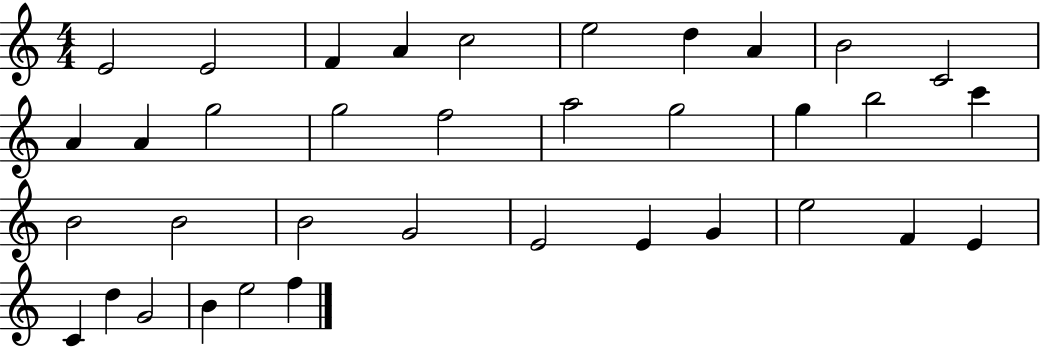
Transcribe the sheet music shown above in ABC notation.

X:1
T:
M:4/4
L:1/8
K:C
E4 E4 | F2 A2 c4 | e4 d2 A2 | B4 C4 |
A2 A2 g4 | g4 f4 | a4 g4 | g2 b4 c'2 |
B4 B4 | B4 G4 | E4 E2 G2 | e4 F2 E2 |
C2 d2 G4 | B2 e4 f2 |]